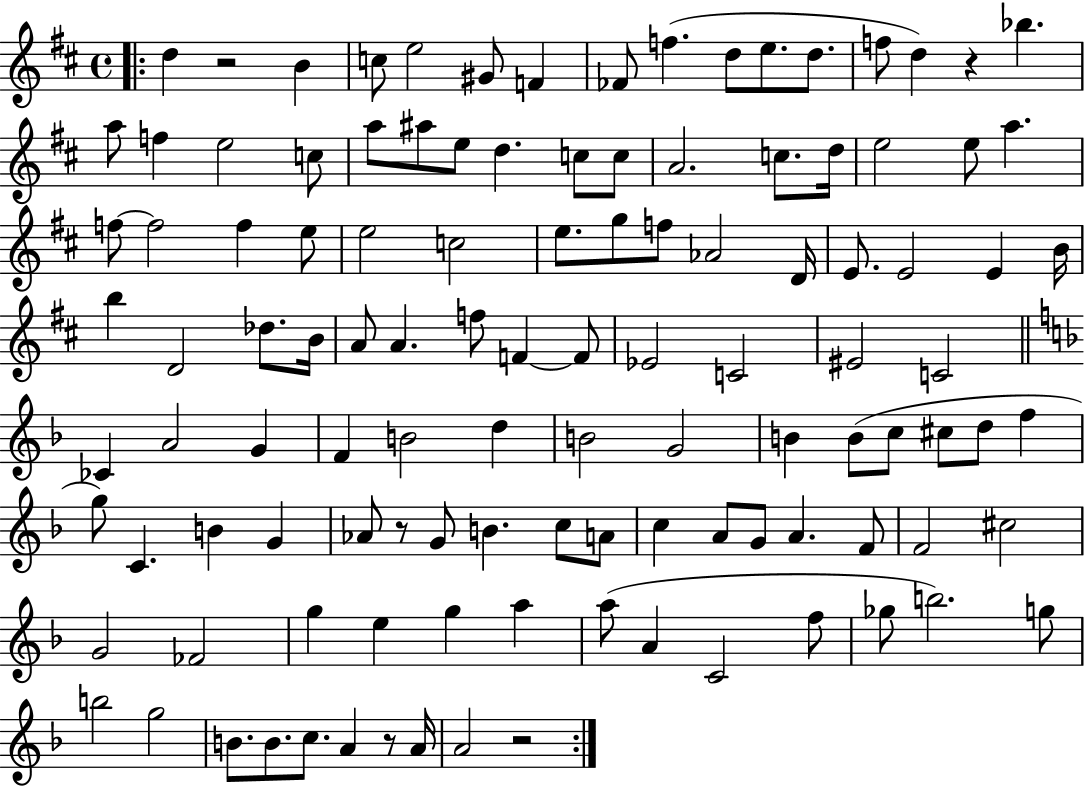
{
  \clef treble
  \time 4/4
  \defaultTimeSignature
  \key d \major
  \repeat volta 2 { \bar ".|:" d''4 r2 b'4 | c''8 e''2 gis'8 f'4 | fes'8 f''4.( d''8 e''8. d''8. | f''8 d''4) r4 bes''4. | \break a''8 f''4 e''2 c''8 | a''8 ais''8 e''8 d''4. c''8 c''8 | a'2. c''8. d''16 | e''2 e''8 a''4. | \break f''8~ f''2 f''4 e''8 | e''2 c''2 | e''8. g''8 f''8 aes'2 d'16 | e'8. e'2 e'4 b'16 | \break b''4 d'2 des''8. b'16 | a'8 a'4. f''8 f'4~ f'8 | ees'2 c'2 | eis'2 c'2 | \break \bar "||" \break \key d \minor ces'4 a'2 g'4 | f'4 b'2 d''4 | b'2 g'2 | b'4 b'8( c''8 cis''8 d''8 f''4 | \break g''8) c'4. b'4 g'4 | aes'8 r8 g'8 b'4. c''8 a'8 | c''4 a'8 g'8 a'4. f'8 | f'2 cis''2 | \break g'2 fes'2 | g''4 e''4 g''4 a''4 | a''8( a'4 c'2 f''8 | ges''8 b''2.) g''8 | \break b''2 g''2 | b'8. b'8. c''8. a'4 r8 a'16 | a'2 r2 | }
}